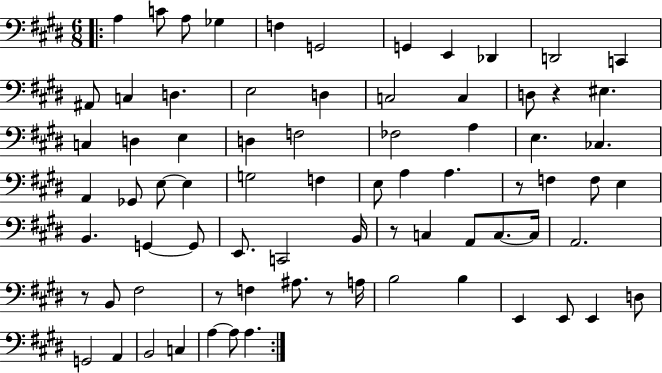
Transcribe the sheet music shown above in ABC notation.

X:1
T:
M:6/8
L:1/8
K:E clef=bass
|: A,2 =C A, _G,2 | =F,2 =G,,4 | =G,,2 E,,2 _D,,2 | =D,,4 =C,,2 |
^A,, =C,2 =D,3 | E,4 =D,2 | =C,4 =C,2 | =D, z2 ^E,3 |
=C,2 =D,2 E,2 | =D,2 =F,4 | _F,4 A,2 | E,3 _C,3 |
A,,2 _G,, E,- E,2 | =G,4 =F,2 | E, A,2 A,3 | z =F,2 =F, E,2 |
B,,3 =G,,2- =G,, | E,,3/2 =C,,4 B,,/2 | z =C,2 A,, =C,3/2- =C,/2 | A,,6 |
z B,, F,4 | z =F,2 ^A,3/2 z =A,/2 | B,4 B,2 | E,,2 E,, E,,2 =D, |
=G,,4 A,,2 | B,,4 =C,2 | A,2- A, A,3 :|